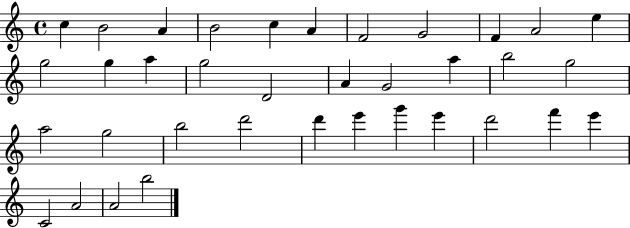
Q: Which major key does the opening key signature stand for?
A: C major